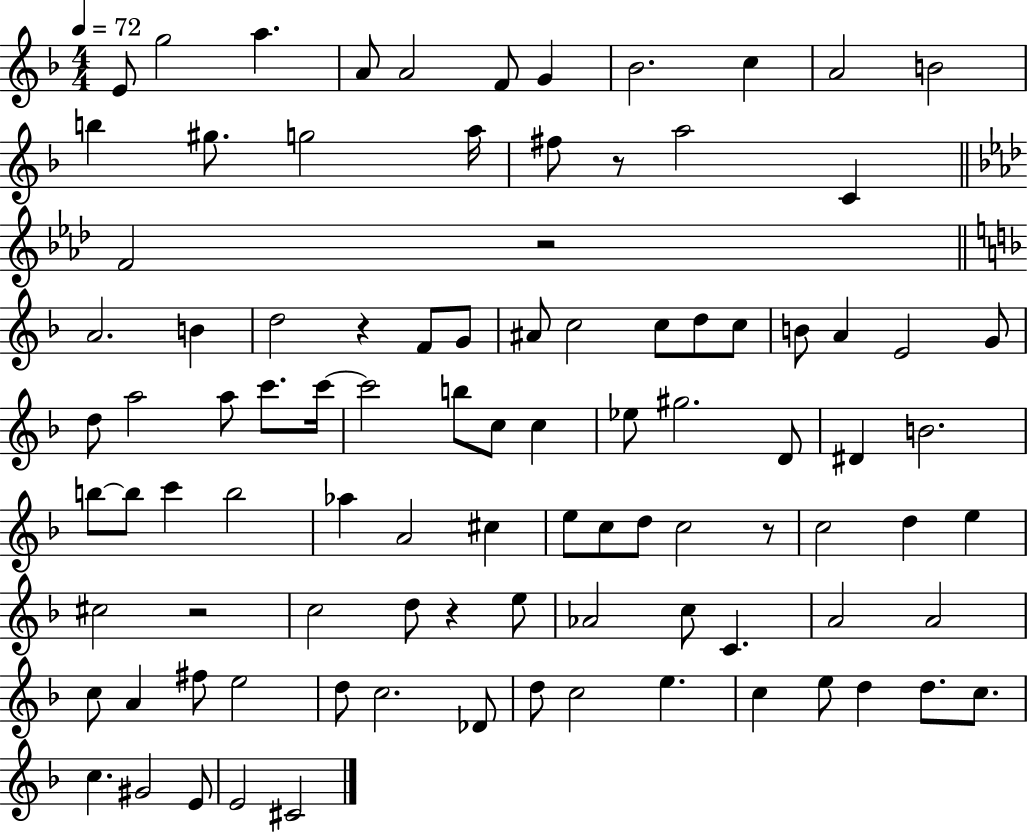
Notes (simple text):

E4/e G5/h A5/q. A4/e A4/h F4/e G4/q Bb4/h. C5/q A4/h B4/h B5/q G#5/e. G5/h A5/s F#5/e R/e A5/h C4/q F4/h R/h A4/h. B4/q D5/h R/q F4/e G4/e A#4/e C5/h C5/e D5/e C5/e B4/e A4/q E4/h G4/e D5/e A5/h A5/e C6/e. C6/s C6/h B5/e C5/e C5/q Eb5/e G#5/h. D4/e D#4/q B4/h. B5/e B5/e C6/q B5/h Ab5/q A4/h C#5/q E5/e C5/e D5/e C5/h R/e C5/h D5/q E5/q C#5/h R/h C5/h D5/e R/q E5/e Ab4/h C5/e C4/q. A4/h A4/h C5/e A4/q F#5/e E5/h D5/e C5/h. Db4/e D5/e C5/h E5/q. C5/q E5/e D5/q D5/e. C5/e. C5/q. G#4/h E4/e E4/h C#4/h